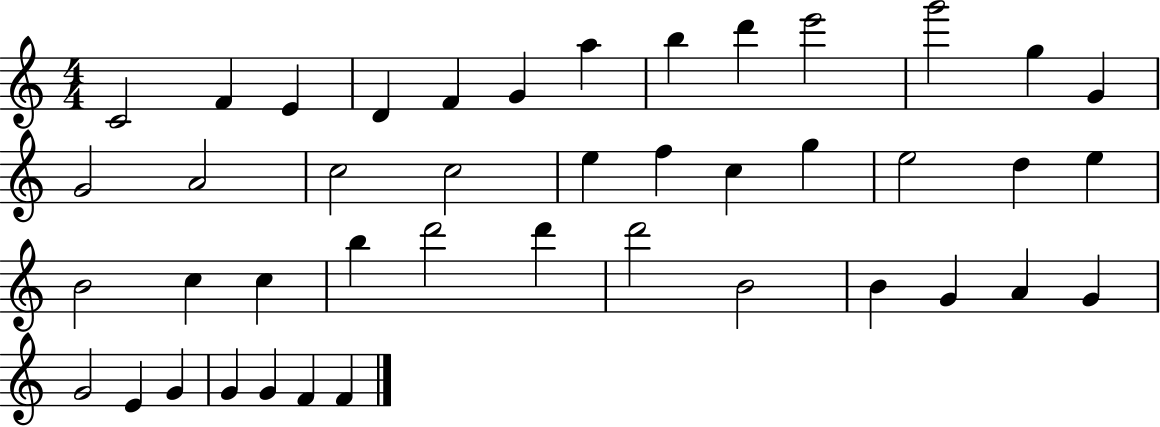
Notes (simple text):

C4/h F4/q E4/q D4/q F4/q G4/q A5/q B5/q D6/q E6/h G6/h G5/q G4/q G4/h A4/h C5/h C5/h E5/q F5/q C5/q G5/q E5/h D5/q E5/q B4/h C5/q C5/q B5/q D6/h D6/q D6/h B4/h B4/q G4/q A4/q G4/q G4/h E4/q G4/q G4/q G4/q F4/q F4/q